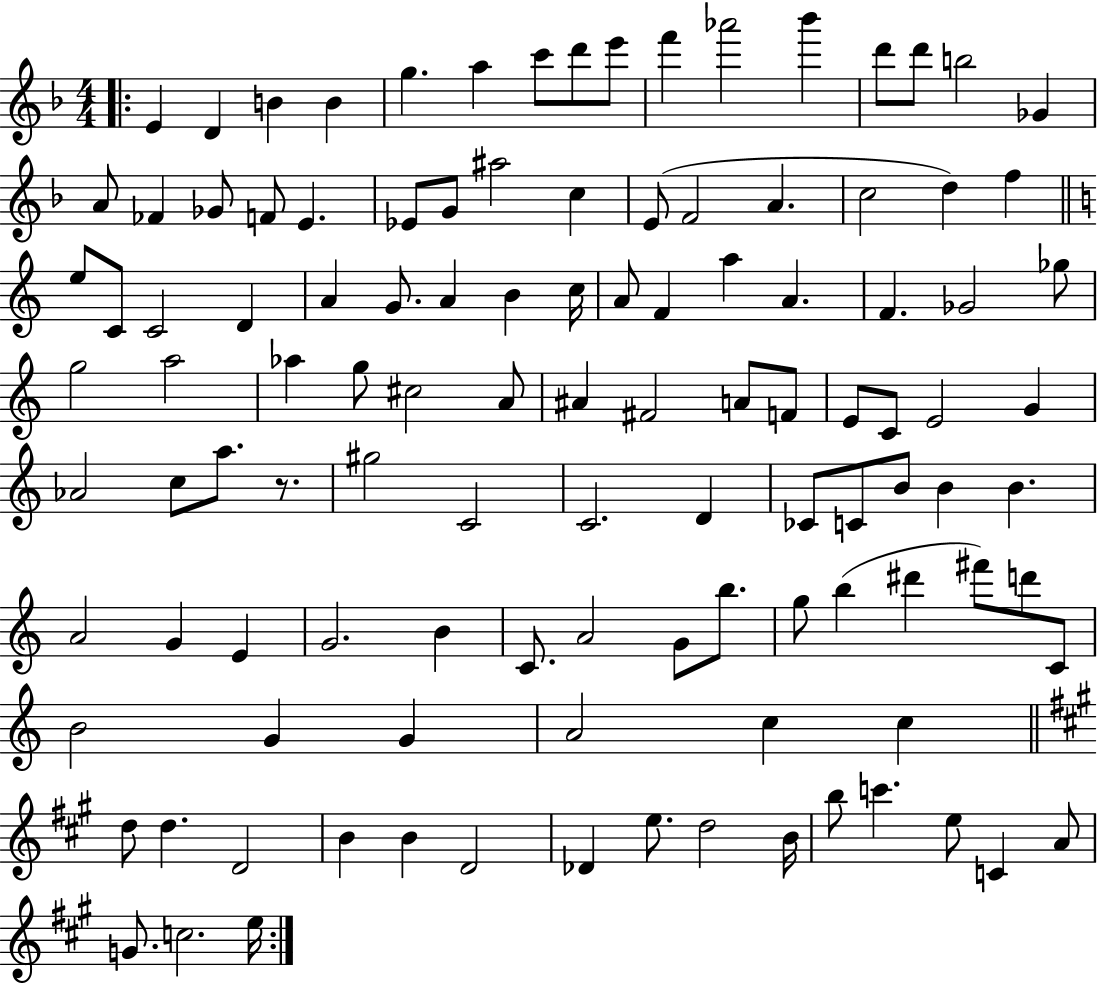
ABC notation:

X:1
T:
M:4/4
L:1/8
K:F
|: E2 D2 =B2 =B2 | g3 a2 c' d' e' | f'2 _a'4 b'2 | d' d' =b4 _G2 |
A _F2 _G =F E3 | _E G ^a4 c2 | (E F4 A3 | c4 d2) f2 ||
K:C
e C C4 D2 | A2 G3/2 A2 B2 c/2 | A F2 a2 A3 | F3 _G4 _g |
g4 a4 | _a2 g ^c4 =A | ^A2 ^F4 =A =F | E C E4 G2 |
_A4 c =a3/2 z3/2 | ^g4 C4 | C6 D2 | _C =C B B2 B3 |
A4 G2 E2 | G6 B2 | C3/2 A4 G b3/2 | g (b2 ^d'2 ^f') =d' C |
B4 G2 G2 | A4 c2 c2 ||
K:A
d d3 D4 | B2 B2 D4 | _D2 e3/2 =d4 B/2 | b =c'3 e =C2 A |
=G3/2 =c6 e/2 :|